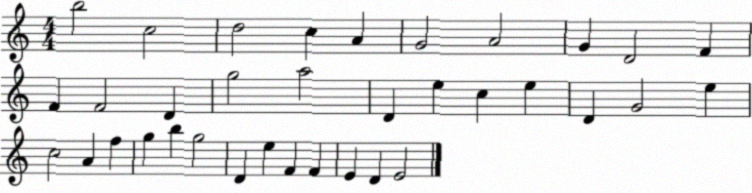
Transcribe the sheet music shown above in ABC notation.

X:1
T:
M:4/4
L:1/8
K:C
b4 c4 | d4 c2 A2 | G4 A4 | G2 D4 F2 |
F2 F4 D2 | g4 a4 | D2 e2 c2 e2 | D2 G4 e2 |
c4 A2 f2 | g2 b2 g4 | D2 e2 F2 F2 | E2 D2 E4 |]